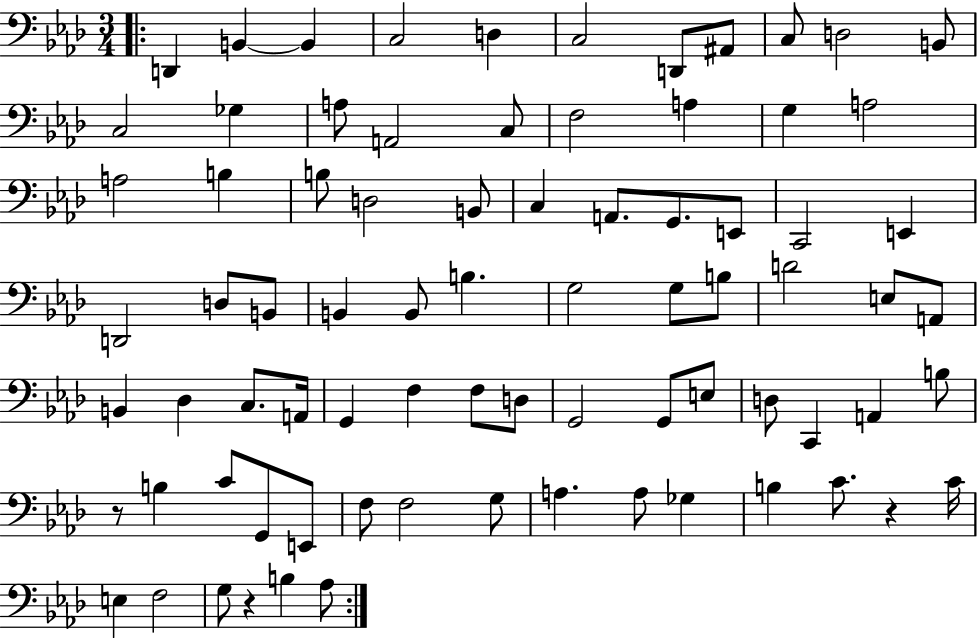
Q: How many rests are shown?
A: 3